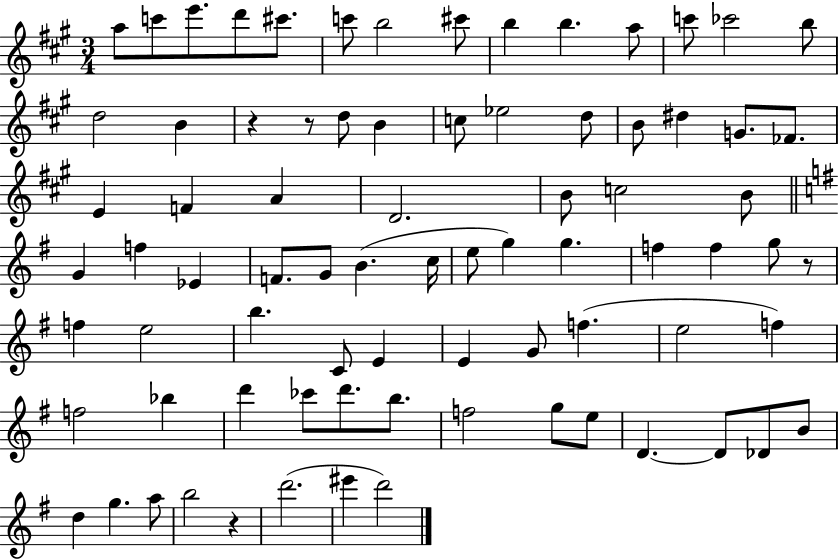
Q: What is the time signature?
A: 3/4